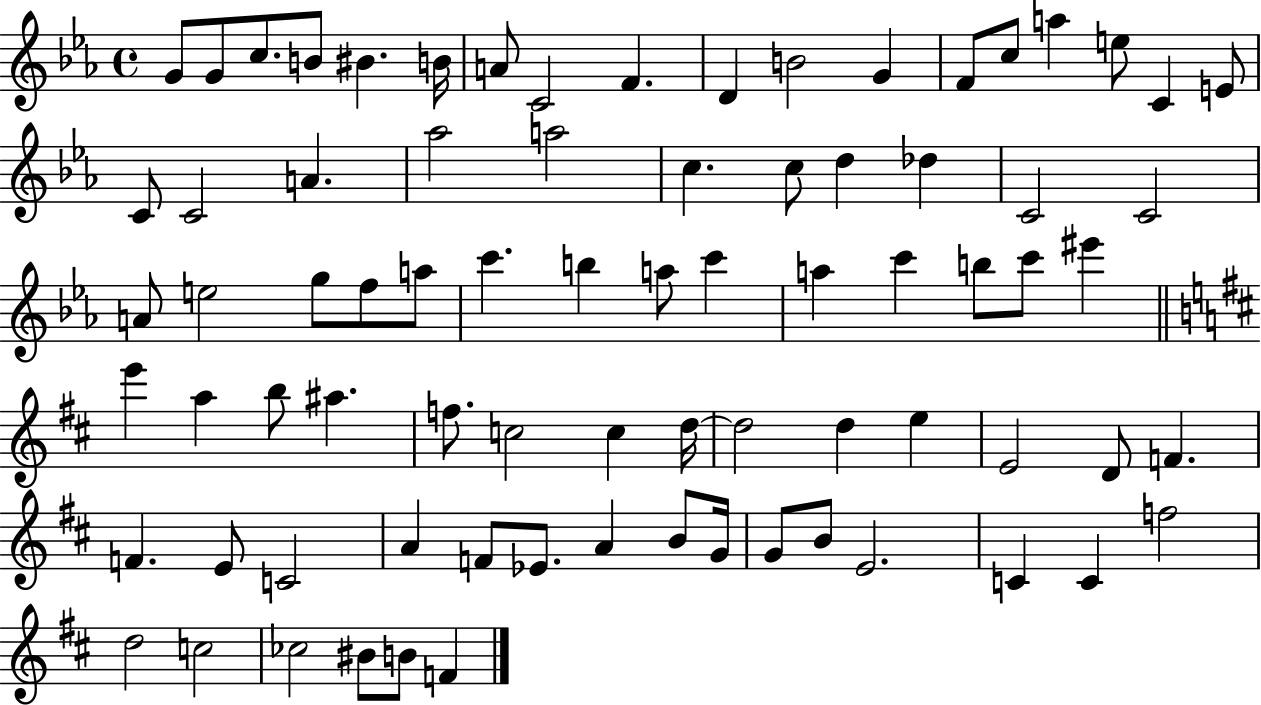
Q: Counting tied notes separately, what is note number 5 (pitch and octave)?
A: B#4